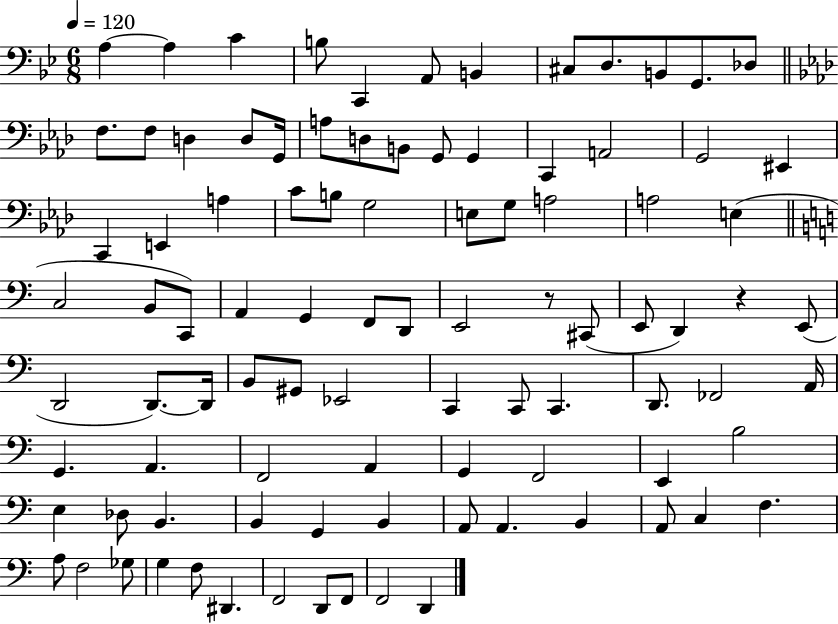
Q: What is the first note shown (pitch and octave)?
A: A3